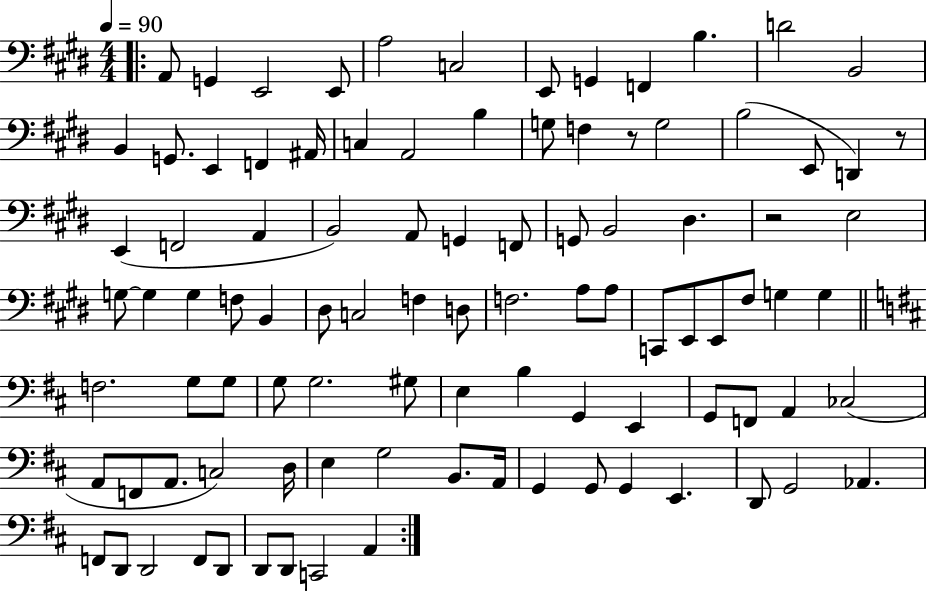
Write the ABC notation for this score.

X:1
T:
M:4/4
L:1/8
Q:1/4=90
K:E clef=bass
|: A,, =G,,2 E,,4 E,, | A,4 =C,4 | E,, =G,,2 =F,,2 B,3 | =D4 B,,4 |
B,,2 =G,,3/2 E,,2 =F,,2 ^A,,/2 | =C,2 A,,4 B,2 | =G, =F,2 z =G,4 | (B,4 E,, =D,,2) z |
(E,,2 =F,,4 A,,2 | B,,4) A,, =G,,2 =F,, | =G,, B,,4 D,3 | z4 E,4 |
=G,- =G,2 =G,2 =F, B,,2 | D, =C,4 =F,2 =D, | =F,6 A, A, | =C,, E,, E,, F, =G,2 =G,2 ||
K:Bm clef=bass
=F,6 G, G, | G, G,6 ^G, | E,2 B,2 G,,2 E,,2 | G,, =F,, A,,2 (_C,4 |
A,, =F,, A,,3/2 =C,4) D,/2 | E,2 G,4 B,,3/2 A,,/2 | G,,2 G,, G,,2 E,,3 | D,, G,,4 _A,,3 |
=F,, D,, D,,4 =F,, D,, | D,, D,, =C,,4 A,,2 :|